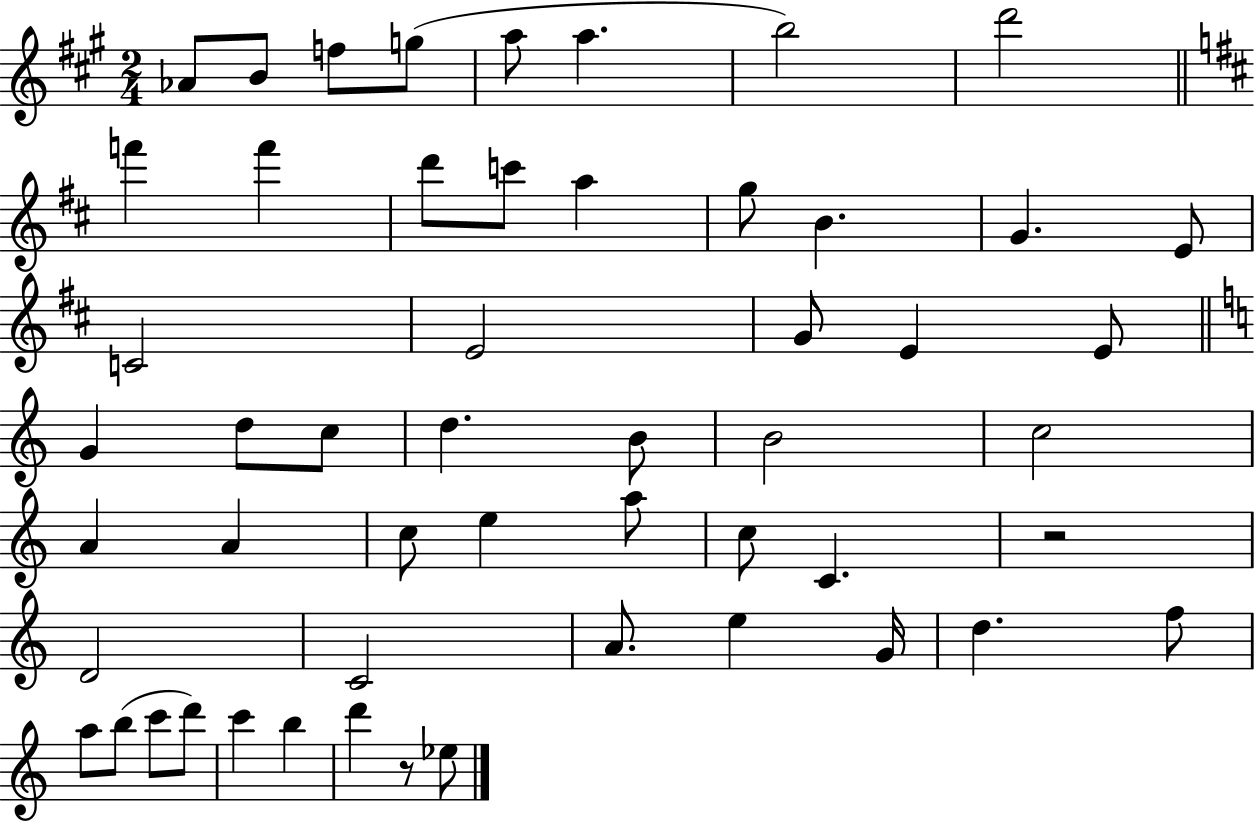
X:1
T:
M:2/4
L:1/8
K:A
_A B =f (=g | a a3 | b4) | d'4 ||
K:D
=f'2 =f'2 | d' =c' a2 | g B3 | G3 E |
=C4 | E4 | G E2 E ||
K:C
G2 d c | d3 B | B4 | c4 |
A2 A2 | c e2 a | c C3 | z4 |
D4 | C4 | A3/2 e2 G/2 | d3 f |
a (b c' d') | c'2 b2 | d'2 z _e |]